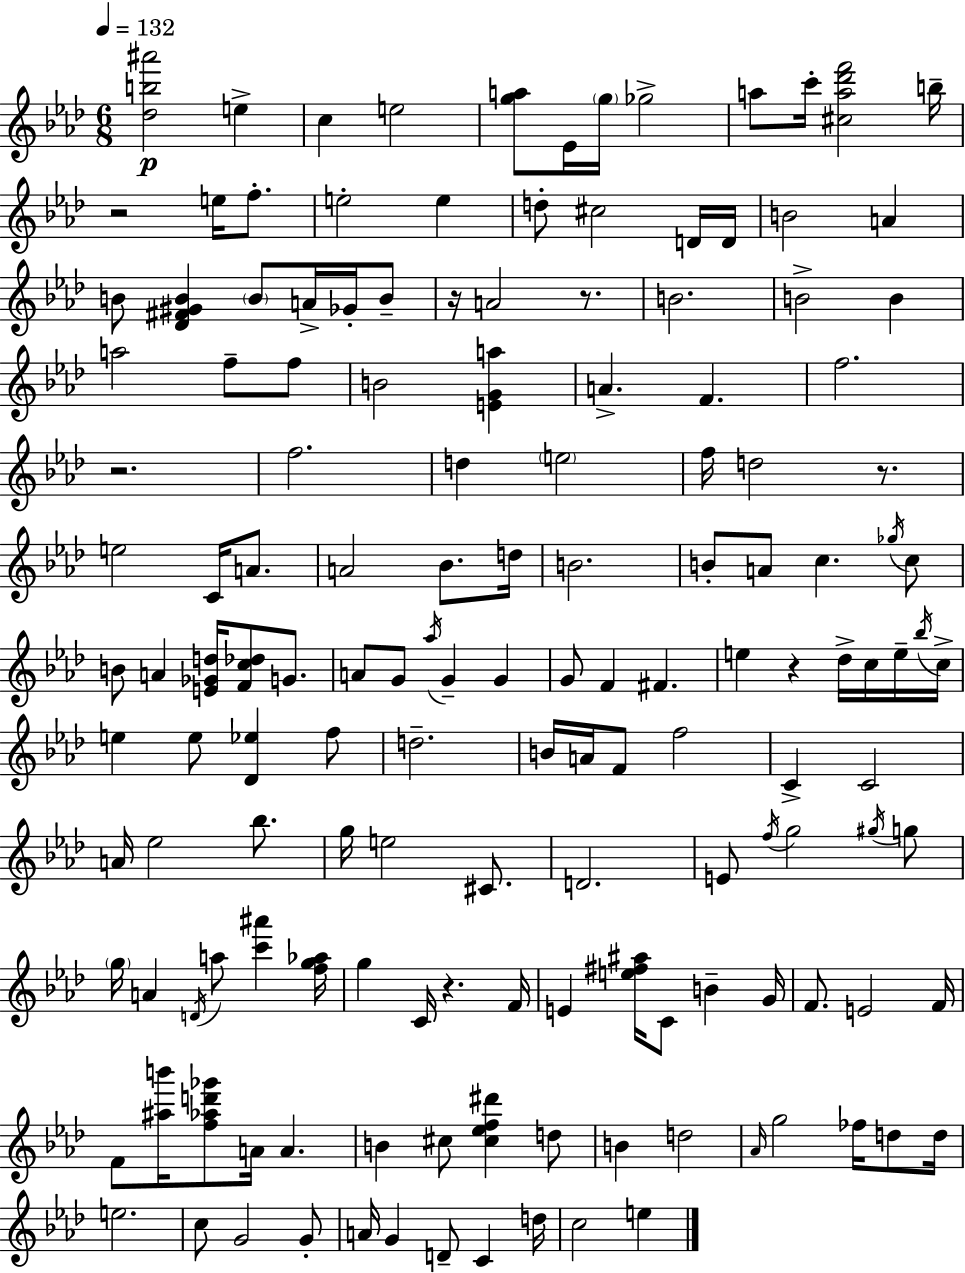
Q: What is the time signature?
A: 6/8